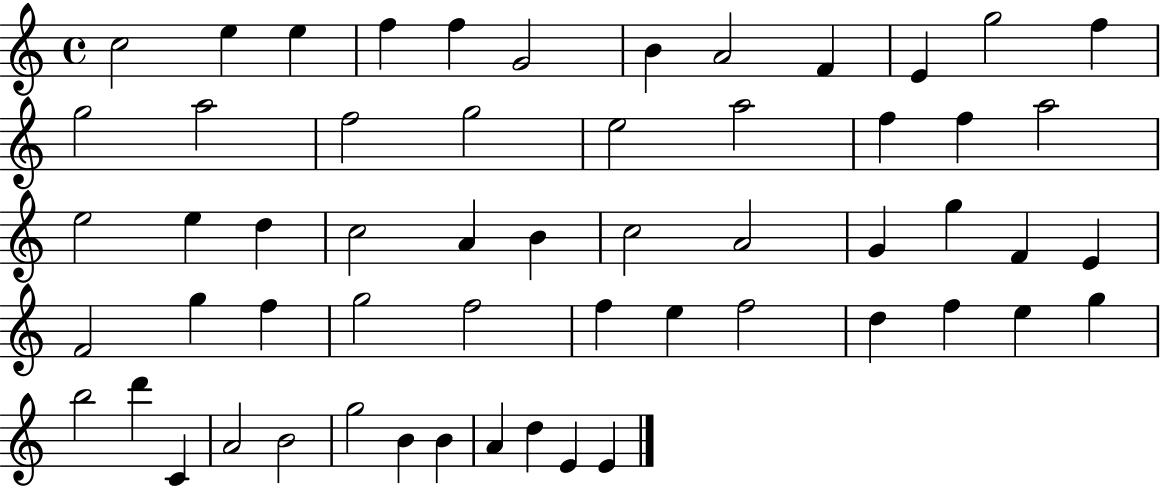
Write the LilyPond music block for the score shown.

{
  \clef treble
  \time 4/4
  \defaultTimeSignature
  \key c \major
  c''2 e''4 e''4 | f''4 f''4 g'2 | b'4 a'2 f'4 | e'4 g''2 f''4 | \break g''2 a''2 | f''2 g''2 | e''2 a''2 | f''4 f''4 a''2 | \break e''2 e''4 d''4 | c''2 a'4 b'4 | c''2 a'2 | g'4 g''4 f'4 e'4 | \break f'2 g''4 f''4 | g''2 f''2 | f''4 e''4 f''2 | d''4 f''4 e''4 g''4 | \break b''2 d'''4 c'4 | a'2 b'2 | g''2 b'4 b'4 | a'4 d''4 e'4 e'4 | \break \bar "|."
}